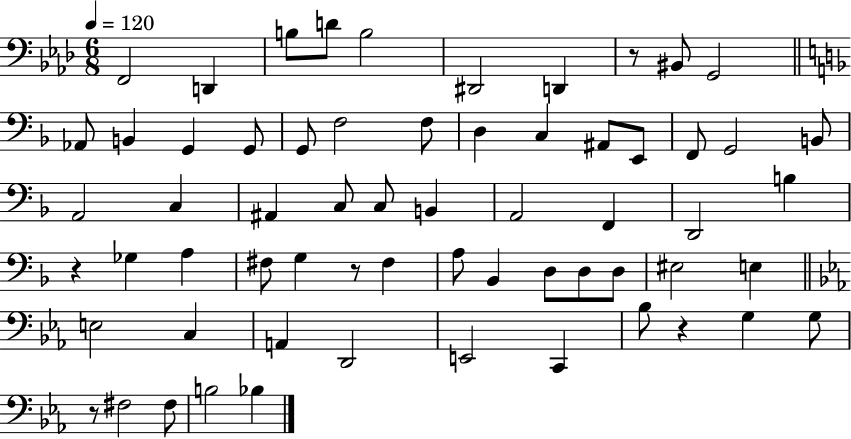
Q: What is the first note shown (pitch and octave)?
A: F2